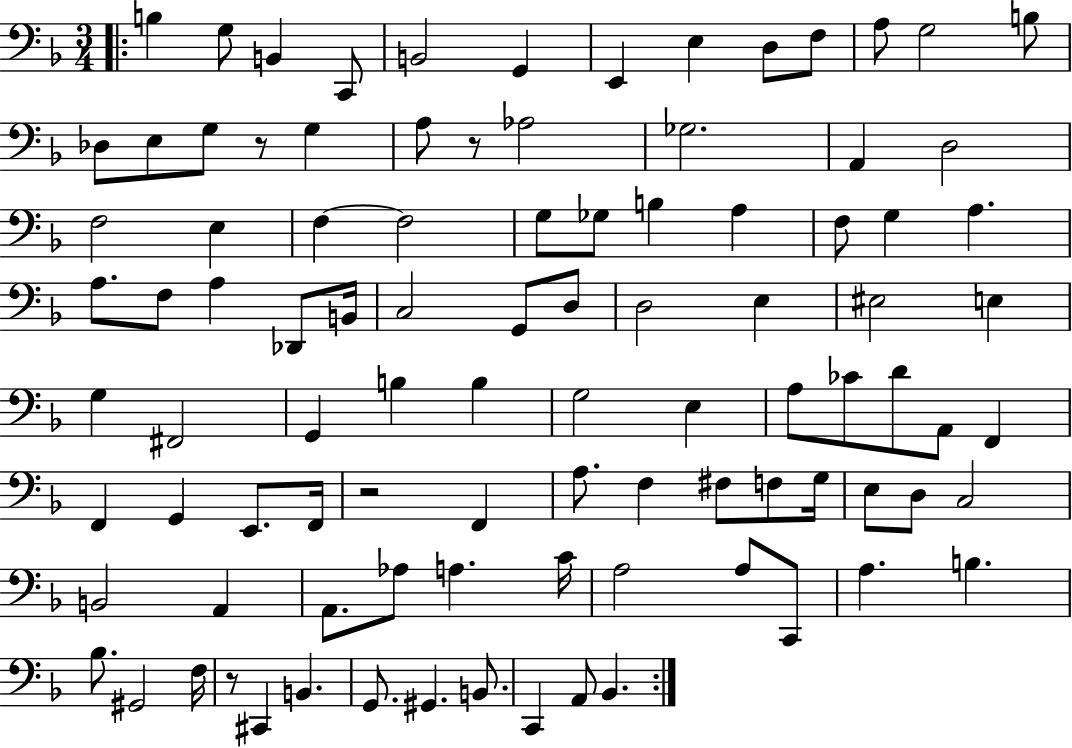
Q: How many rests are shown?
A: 4